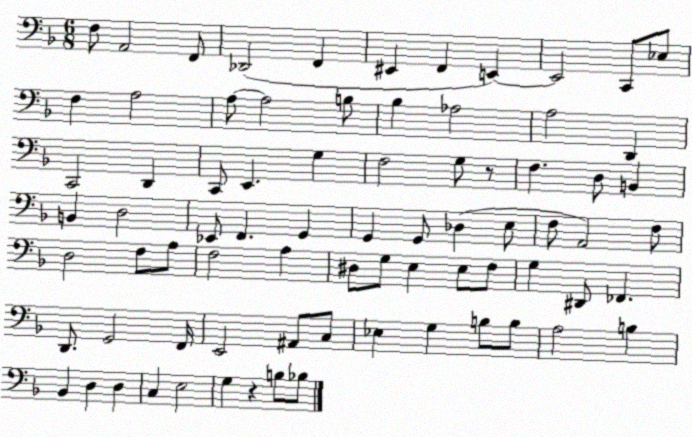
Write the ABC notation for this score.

X:1
T:
M:6/8
L:1/8
K:F clef=bass
F, A,,4 F,, | (_D,,4 F,,2 | ^E,,2 F,,2 =E,,2-) | E,,4 C,, _E, |
F,2 A,4 | A,- A,4 =B, | B,2 _A,4 | A,4 D,,2 |
C,,4 D,,2 | C,, E,,3 G,2 | F,4 G, z | F,3 D, =B,,2 |
=B,,2 D,4 | _E,, F,,3 G,,2 | G,,2 G,, (_D,2 E, | F, A,,4) F, |
D,4 F, A, | F,4 A,2 | ^D, G, E,2 E, F, | G,2 ^D,, _F,,3 |
D,,3/2 G,,4 F,,/2 | E,,4 ^A,, C, | _E,2 G,2 =B, =B, | A,4 =B,2 |
B,,2 D,2 D,2 | C,2 E,4 | G,2 z2 =B, _B, |]